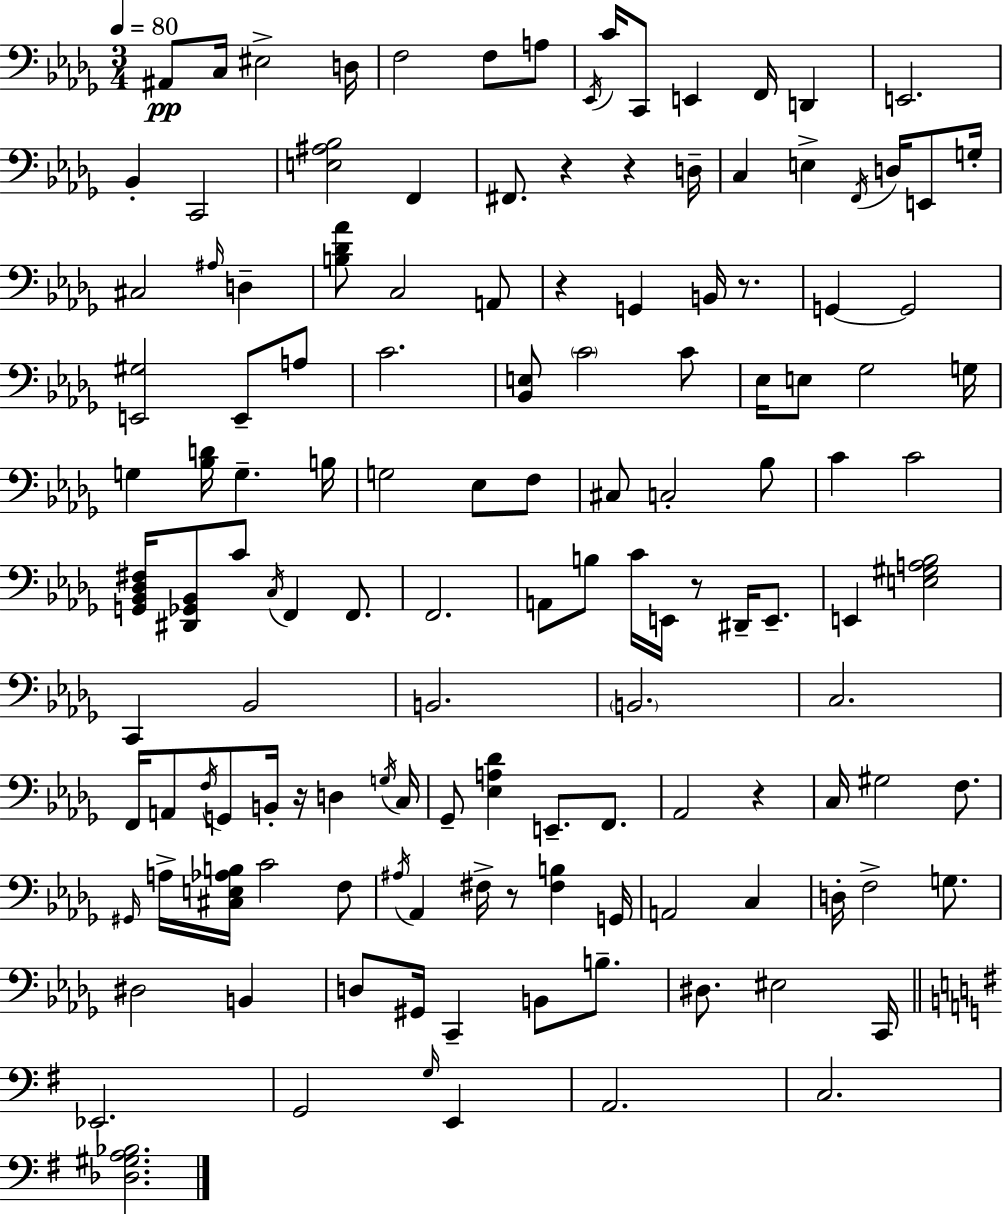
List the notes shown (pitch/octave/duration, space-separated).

A#2/e C3/s E#3/h D3/s F3/h F3/e A3/e {Eb2/s} C4/s C2/e E2/q F2/s D2/q E2/h. Bb2/q C2/h [E3,A#3,Bb3]/h F2/q F#2/e. R/q R/q D3/s C3/q E3/q {F2/s} D3/s E2/e G3/s C#3/h {A#3/s} D3/q [B3,Db4,Ab4]/e C3/h A2/e R/q G2/q B2/s R/e. G2/q G2/h [E2,G#3]/h E2/e A3/e C4/h. [Bb2,E3]/e C4/h C4/e Eb3/s E3/e Gb3/h G3/s G3/q [Bb3,D4]/s G3/q. B3/s G3/h Eb3/e F3/e C#3/e C3/h Bb3/e C4/q C4/h [G2,Bb2,Db3,F#3]/s [D#2,Gb2,Bb2]/e C4/e {C3/s} F2/q F2/e. F2/h. A2/e B3/e C4/s E2/s R/e D#2/s E2/e. E2/q [E3,G#3,A3,Bb3]/h C2/q Bb2/h B2/h. B2/h. C3/h. F2/s A2/e {F3/s} G2/e B2/s R/s D3/q {G3/s} C3/s Gb2/e [Eb3,A3,Db4]/q E2/e. F2/e. Ab2/h R/q C3/s G#3/h F3/e. {G#2/s} A3/s [C#3,E3,Ab3,B3]/s C4/h F3/e {A#3/s} Ab2/q F#3/s R/e [F#3,B3]/q G2/s A2/h C3/q D3/s F3/h G3/e. D#3/h B2/q D3/e G#2/s C2/q B2/e B3/e. D#3/e. E#3/h C2/s Eb2/h. G2/h {G3/s} E2/q A2/h. C3/h. [Db3,G#3,A3,Bb3]/h.